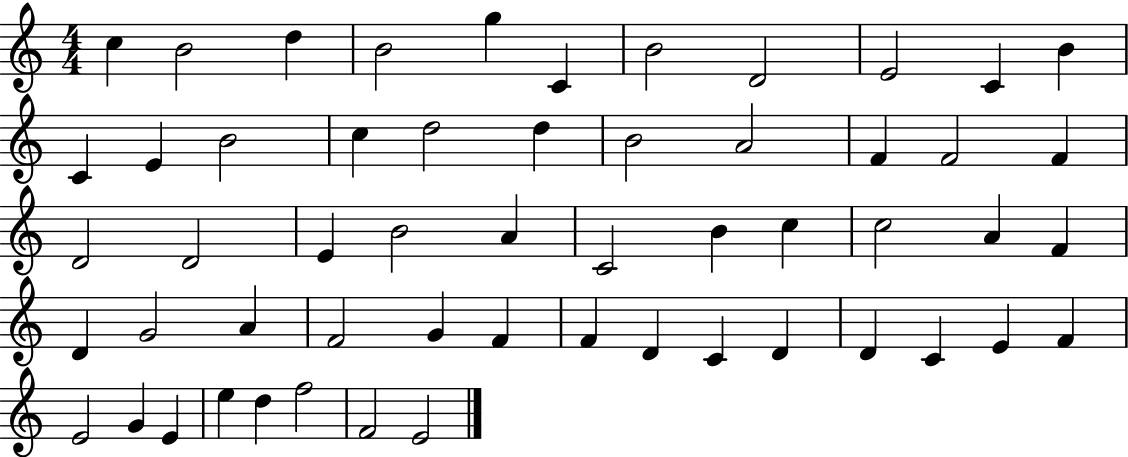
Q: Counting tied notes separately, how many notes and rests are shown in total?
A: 55